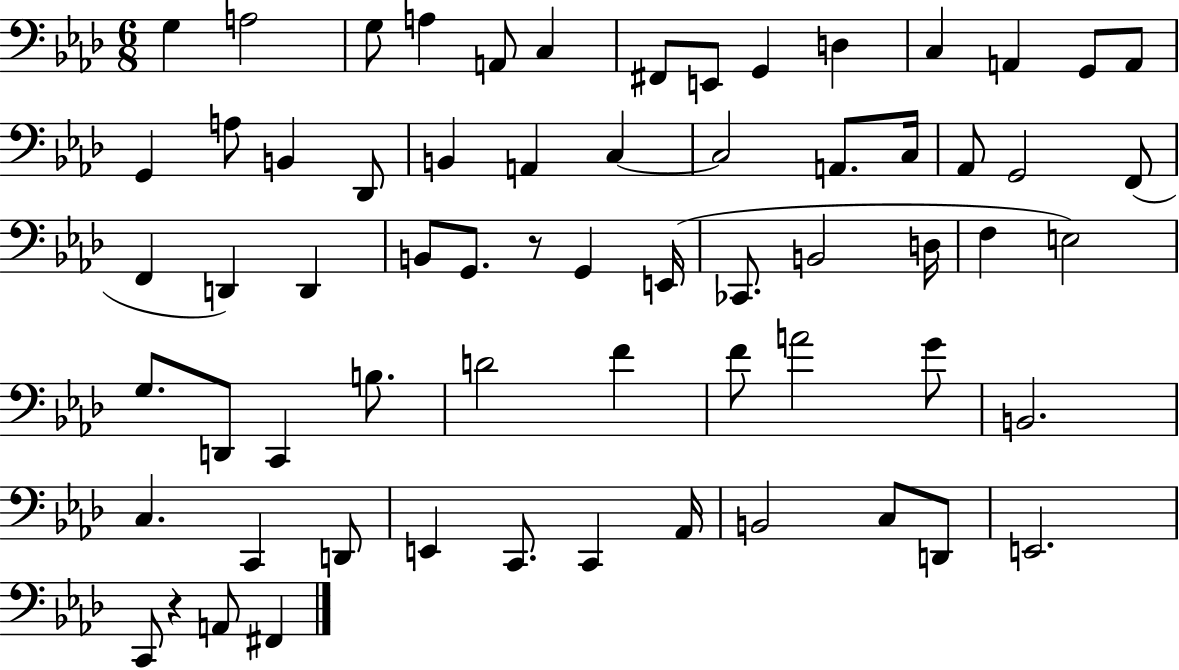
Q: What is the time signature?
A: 6/8